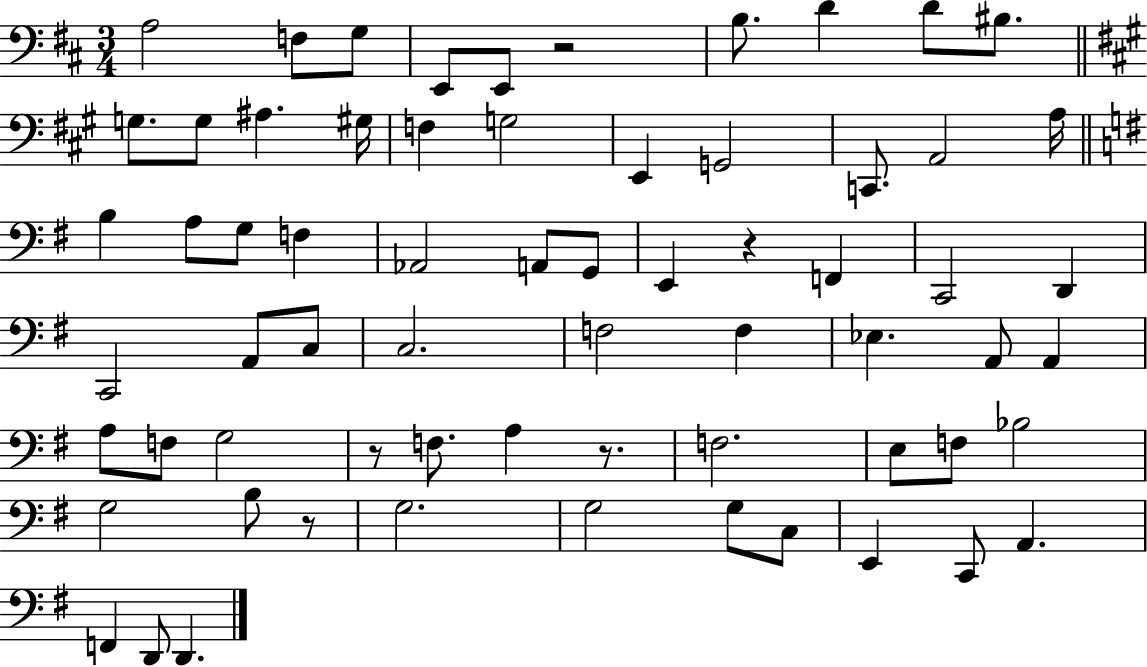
A3/h F3/e G3/e E2/e E2/e R/h B3/e. D4/q D4/e B#3/e. G3/e. G3/e A#3/q. G#3/s F3/q G3/h E2/q G2/h C2/e. A2/h A3/s B3/q A3/e G3/e F3/q Ab2/h A2/e G2/e E2/q R/q F2/q C2/h D2/q C2/h A2/e C3/e C3/h. F3/h F3/q Eb3/q. A2/e A2/q A3/e F3/e G3/h R/e F3/e. A3/q R/e. F3/h. E3/e F3/e Bb3/h G3/h B3/e R/e G3/h. G3/h G3/e C3/e E2/q C2/e A2/q. F2/q D2/e D2/q.